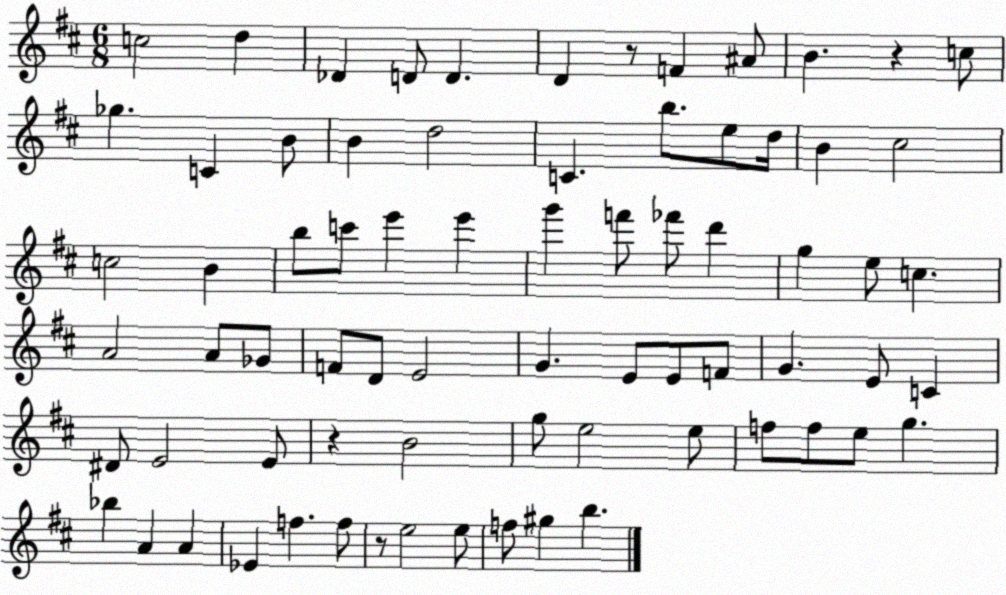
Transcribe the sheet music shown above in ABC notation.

X:1
T:
M:6/8
L:1/8
K:D
=c4 d2 | _D2 =D =D3 | D2 z =F2 ^A | B3 z2 =c |
_g3 =C2 B | B2 d4 | =C3 b3/2 e d/2 | B2 c4 |
=c4 B2 | b =c' e'2 e'2 | g'2 =f' _f' d'2 | g2 e =c3 |
A4 A _G | =F D E4 | G3 E E =F | G3 E =C2 |
^D E4 E | z2 B4 | g e4 e | =f =f e g3 |
_b2 A2 A2 | _E2 =f3 =f | z e4 e | =f ^g2 b3 |]